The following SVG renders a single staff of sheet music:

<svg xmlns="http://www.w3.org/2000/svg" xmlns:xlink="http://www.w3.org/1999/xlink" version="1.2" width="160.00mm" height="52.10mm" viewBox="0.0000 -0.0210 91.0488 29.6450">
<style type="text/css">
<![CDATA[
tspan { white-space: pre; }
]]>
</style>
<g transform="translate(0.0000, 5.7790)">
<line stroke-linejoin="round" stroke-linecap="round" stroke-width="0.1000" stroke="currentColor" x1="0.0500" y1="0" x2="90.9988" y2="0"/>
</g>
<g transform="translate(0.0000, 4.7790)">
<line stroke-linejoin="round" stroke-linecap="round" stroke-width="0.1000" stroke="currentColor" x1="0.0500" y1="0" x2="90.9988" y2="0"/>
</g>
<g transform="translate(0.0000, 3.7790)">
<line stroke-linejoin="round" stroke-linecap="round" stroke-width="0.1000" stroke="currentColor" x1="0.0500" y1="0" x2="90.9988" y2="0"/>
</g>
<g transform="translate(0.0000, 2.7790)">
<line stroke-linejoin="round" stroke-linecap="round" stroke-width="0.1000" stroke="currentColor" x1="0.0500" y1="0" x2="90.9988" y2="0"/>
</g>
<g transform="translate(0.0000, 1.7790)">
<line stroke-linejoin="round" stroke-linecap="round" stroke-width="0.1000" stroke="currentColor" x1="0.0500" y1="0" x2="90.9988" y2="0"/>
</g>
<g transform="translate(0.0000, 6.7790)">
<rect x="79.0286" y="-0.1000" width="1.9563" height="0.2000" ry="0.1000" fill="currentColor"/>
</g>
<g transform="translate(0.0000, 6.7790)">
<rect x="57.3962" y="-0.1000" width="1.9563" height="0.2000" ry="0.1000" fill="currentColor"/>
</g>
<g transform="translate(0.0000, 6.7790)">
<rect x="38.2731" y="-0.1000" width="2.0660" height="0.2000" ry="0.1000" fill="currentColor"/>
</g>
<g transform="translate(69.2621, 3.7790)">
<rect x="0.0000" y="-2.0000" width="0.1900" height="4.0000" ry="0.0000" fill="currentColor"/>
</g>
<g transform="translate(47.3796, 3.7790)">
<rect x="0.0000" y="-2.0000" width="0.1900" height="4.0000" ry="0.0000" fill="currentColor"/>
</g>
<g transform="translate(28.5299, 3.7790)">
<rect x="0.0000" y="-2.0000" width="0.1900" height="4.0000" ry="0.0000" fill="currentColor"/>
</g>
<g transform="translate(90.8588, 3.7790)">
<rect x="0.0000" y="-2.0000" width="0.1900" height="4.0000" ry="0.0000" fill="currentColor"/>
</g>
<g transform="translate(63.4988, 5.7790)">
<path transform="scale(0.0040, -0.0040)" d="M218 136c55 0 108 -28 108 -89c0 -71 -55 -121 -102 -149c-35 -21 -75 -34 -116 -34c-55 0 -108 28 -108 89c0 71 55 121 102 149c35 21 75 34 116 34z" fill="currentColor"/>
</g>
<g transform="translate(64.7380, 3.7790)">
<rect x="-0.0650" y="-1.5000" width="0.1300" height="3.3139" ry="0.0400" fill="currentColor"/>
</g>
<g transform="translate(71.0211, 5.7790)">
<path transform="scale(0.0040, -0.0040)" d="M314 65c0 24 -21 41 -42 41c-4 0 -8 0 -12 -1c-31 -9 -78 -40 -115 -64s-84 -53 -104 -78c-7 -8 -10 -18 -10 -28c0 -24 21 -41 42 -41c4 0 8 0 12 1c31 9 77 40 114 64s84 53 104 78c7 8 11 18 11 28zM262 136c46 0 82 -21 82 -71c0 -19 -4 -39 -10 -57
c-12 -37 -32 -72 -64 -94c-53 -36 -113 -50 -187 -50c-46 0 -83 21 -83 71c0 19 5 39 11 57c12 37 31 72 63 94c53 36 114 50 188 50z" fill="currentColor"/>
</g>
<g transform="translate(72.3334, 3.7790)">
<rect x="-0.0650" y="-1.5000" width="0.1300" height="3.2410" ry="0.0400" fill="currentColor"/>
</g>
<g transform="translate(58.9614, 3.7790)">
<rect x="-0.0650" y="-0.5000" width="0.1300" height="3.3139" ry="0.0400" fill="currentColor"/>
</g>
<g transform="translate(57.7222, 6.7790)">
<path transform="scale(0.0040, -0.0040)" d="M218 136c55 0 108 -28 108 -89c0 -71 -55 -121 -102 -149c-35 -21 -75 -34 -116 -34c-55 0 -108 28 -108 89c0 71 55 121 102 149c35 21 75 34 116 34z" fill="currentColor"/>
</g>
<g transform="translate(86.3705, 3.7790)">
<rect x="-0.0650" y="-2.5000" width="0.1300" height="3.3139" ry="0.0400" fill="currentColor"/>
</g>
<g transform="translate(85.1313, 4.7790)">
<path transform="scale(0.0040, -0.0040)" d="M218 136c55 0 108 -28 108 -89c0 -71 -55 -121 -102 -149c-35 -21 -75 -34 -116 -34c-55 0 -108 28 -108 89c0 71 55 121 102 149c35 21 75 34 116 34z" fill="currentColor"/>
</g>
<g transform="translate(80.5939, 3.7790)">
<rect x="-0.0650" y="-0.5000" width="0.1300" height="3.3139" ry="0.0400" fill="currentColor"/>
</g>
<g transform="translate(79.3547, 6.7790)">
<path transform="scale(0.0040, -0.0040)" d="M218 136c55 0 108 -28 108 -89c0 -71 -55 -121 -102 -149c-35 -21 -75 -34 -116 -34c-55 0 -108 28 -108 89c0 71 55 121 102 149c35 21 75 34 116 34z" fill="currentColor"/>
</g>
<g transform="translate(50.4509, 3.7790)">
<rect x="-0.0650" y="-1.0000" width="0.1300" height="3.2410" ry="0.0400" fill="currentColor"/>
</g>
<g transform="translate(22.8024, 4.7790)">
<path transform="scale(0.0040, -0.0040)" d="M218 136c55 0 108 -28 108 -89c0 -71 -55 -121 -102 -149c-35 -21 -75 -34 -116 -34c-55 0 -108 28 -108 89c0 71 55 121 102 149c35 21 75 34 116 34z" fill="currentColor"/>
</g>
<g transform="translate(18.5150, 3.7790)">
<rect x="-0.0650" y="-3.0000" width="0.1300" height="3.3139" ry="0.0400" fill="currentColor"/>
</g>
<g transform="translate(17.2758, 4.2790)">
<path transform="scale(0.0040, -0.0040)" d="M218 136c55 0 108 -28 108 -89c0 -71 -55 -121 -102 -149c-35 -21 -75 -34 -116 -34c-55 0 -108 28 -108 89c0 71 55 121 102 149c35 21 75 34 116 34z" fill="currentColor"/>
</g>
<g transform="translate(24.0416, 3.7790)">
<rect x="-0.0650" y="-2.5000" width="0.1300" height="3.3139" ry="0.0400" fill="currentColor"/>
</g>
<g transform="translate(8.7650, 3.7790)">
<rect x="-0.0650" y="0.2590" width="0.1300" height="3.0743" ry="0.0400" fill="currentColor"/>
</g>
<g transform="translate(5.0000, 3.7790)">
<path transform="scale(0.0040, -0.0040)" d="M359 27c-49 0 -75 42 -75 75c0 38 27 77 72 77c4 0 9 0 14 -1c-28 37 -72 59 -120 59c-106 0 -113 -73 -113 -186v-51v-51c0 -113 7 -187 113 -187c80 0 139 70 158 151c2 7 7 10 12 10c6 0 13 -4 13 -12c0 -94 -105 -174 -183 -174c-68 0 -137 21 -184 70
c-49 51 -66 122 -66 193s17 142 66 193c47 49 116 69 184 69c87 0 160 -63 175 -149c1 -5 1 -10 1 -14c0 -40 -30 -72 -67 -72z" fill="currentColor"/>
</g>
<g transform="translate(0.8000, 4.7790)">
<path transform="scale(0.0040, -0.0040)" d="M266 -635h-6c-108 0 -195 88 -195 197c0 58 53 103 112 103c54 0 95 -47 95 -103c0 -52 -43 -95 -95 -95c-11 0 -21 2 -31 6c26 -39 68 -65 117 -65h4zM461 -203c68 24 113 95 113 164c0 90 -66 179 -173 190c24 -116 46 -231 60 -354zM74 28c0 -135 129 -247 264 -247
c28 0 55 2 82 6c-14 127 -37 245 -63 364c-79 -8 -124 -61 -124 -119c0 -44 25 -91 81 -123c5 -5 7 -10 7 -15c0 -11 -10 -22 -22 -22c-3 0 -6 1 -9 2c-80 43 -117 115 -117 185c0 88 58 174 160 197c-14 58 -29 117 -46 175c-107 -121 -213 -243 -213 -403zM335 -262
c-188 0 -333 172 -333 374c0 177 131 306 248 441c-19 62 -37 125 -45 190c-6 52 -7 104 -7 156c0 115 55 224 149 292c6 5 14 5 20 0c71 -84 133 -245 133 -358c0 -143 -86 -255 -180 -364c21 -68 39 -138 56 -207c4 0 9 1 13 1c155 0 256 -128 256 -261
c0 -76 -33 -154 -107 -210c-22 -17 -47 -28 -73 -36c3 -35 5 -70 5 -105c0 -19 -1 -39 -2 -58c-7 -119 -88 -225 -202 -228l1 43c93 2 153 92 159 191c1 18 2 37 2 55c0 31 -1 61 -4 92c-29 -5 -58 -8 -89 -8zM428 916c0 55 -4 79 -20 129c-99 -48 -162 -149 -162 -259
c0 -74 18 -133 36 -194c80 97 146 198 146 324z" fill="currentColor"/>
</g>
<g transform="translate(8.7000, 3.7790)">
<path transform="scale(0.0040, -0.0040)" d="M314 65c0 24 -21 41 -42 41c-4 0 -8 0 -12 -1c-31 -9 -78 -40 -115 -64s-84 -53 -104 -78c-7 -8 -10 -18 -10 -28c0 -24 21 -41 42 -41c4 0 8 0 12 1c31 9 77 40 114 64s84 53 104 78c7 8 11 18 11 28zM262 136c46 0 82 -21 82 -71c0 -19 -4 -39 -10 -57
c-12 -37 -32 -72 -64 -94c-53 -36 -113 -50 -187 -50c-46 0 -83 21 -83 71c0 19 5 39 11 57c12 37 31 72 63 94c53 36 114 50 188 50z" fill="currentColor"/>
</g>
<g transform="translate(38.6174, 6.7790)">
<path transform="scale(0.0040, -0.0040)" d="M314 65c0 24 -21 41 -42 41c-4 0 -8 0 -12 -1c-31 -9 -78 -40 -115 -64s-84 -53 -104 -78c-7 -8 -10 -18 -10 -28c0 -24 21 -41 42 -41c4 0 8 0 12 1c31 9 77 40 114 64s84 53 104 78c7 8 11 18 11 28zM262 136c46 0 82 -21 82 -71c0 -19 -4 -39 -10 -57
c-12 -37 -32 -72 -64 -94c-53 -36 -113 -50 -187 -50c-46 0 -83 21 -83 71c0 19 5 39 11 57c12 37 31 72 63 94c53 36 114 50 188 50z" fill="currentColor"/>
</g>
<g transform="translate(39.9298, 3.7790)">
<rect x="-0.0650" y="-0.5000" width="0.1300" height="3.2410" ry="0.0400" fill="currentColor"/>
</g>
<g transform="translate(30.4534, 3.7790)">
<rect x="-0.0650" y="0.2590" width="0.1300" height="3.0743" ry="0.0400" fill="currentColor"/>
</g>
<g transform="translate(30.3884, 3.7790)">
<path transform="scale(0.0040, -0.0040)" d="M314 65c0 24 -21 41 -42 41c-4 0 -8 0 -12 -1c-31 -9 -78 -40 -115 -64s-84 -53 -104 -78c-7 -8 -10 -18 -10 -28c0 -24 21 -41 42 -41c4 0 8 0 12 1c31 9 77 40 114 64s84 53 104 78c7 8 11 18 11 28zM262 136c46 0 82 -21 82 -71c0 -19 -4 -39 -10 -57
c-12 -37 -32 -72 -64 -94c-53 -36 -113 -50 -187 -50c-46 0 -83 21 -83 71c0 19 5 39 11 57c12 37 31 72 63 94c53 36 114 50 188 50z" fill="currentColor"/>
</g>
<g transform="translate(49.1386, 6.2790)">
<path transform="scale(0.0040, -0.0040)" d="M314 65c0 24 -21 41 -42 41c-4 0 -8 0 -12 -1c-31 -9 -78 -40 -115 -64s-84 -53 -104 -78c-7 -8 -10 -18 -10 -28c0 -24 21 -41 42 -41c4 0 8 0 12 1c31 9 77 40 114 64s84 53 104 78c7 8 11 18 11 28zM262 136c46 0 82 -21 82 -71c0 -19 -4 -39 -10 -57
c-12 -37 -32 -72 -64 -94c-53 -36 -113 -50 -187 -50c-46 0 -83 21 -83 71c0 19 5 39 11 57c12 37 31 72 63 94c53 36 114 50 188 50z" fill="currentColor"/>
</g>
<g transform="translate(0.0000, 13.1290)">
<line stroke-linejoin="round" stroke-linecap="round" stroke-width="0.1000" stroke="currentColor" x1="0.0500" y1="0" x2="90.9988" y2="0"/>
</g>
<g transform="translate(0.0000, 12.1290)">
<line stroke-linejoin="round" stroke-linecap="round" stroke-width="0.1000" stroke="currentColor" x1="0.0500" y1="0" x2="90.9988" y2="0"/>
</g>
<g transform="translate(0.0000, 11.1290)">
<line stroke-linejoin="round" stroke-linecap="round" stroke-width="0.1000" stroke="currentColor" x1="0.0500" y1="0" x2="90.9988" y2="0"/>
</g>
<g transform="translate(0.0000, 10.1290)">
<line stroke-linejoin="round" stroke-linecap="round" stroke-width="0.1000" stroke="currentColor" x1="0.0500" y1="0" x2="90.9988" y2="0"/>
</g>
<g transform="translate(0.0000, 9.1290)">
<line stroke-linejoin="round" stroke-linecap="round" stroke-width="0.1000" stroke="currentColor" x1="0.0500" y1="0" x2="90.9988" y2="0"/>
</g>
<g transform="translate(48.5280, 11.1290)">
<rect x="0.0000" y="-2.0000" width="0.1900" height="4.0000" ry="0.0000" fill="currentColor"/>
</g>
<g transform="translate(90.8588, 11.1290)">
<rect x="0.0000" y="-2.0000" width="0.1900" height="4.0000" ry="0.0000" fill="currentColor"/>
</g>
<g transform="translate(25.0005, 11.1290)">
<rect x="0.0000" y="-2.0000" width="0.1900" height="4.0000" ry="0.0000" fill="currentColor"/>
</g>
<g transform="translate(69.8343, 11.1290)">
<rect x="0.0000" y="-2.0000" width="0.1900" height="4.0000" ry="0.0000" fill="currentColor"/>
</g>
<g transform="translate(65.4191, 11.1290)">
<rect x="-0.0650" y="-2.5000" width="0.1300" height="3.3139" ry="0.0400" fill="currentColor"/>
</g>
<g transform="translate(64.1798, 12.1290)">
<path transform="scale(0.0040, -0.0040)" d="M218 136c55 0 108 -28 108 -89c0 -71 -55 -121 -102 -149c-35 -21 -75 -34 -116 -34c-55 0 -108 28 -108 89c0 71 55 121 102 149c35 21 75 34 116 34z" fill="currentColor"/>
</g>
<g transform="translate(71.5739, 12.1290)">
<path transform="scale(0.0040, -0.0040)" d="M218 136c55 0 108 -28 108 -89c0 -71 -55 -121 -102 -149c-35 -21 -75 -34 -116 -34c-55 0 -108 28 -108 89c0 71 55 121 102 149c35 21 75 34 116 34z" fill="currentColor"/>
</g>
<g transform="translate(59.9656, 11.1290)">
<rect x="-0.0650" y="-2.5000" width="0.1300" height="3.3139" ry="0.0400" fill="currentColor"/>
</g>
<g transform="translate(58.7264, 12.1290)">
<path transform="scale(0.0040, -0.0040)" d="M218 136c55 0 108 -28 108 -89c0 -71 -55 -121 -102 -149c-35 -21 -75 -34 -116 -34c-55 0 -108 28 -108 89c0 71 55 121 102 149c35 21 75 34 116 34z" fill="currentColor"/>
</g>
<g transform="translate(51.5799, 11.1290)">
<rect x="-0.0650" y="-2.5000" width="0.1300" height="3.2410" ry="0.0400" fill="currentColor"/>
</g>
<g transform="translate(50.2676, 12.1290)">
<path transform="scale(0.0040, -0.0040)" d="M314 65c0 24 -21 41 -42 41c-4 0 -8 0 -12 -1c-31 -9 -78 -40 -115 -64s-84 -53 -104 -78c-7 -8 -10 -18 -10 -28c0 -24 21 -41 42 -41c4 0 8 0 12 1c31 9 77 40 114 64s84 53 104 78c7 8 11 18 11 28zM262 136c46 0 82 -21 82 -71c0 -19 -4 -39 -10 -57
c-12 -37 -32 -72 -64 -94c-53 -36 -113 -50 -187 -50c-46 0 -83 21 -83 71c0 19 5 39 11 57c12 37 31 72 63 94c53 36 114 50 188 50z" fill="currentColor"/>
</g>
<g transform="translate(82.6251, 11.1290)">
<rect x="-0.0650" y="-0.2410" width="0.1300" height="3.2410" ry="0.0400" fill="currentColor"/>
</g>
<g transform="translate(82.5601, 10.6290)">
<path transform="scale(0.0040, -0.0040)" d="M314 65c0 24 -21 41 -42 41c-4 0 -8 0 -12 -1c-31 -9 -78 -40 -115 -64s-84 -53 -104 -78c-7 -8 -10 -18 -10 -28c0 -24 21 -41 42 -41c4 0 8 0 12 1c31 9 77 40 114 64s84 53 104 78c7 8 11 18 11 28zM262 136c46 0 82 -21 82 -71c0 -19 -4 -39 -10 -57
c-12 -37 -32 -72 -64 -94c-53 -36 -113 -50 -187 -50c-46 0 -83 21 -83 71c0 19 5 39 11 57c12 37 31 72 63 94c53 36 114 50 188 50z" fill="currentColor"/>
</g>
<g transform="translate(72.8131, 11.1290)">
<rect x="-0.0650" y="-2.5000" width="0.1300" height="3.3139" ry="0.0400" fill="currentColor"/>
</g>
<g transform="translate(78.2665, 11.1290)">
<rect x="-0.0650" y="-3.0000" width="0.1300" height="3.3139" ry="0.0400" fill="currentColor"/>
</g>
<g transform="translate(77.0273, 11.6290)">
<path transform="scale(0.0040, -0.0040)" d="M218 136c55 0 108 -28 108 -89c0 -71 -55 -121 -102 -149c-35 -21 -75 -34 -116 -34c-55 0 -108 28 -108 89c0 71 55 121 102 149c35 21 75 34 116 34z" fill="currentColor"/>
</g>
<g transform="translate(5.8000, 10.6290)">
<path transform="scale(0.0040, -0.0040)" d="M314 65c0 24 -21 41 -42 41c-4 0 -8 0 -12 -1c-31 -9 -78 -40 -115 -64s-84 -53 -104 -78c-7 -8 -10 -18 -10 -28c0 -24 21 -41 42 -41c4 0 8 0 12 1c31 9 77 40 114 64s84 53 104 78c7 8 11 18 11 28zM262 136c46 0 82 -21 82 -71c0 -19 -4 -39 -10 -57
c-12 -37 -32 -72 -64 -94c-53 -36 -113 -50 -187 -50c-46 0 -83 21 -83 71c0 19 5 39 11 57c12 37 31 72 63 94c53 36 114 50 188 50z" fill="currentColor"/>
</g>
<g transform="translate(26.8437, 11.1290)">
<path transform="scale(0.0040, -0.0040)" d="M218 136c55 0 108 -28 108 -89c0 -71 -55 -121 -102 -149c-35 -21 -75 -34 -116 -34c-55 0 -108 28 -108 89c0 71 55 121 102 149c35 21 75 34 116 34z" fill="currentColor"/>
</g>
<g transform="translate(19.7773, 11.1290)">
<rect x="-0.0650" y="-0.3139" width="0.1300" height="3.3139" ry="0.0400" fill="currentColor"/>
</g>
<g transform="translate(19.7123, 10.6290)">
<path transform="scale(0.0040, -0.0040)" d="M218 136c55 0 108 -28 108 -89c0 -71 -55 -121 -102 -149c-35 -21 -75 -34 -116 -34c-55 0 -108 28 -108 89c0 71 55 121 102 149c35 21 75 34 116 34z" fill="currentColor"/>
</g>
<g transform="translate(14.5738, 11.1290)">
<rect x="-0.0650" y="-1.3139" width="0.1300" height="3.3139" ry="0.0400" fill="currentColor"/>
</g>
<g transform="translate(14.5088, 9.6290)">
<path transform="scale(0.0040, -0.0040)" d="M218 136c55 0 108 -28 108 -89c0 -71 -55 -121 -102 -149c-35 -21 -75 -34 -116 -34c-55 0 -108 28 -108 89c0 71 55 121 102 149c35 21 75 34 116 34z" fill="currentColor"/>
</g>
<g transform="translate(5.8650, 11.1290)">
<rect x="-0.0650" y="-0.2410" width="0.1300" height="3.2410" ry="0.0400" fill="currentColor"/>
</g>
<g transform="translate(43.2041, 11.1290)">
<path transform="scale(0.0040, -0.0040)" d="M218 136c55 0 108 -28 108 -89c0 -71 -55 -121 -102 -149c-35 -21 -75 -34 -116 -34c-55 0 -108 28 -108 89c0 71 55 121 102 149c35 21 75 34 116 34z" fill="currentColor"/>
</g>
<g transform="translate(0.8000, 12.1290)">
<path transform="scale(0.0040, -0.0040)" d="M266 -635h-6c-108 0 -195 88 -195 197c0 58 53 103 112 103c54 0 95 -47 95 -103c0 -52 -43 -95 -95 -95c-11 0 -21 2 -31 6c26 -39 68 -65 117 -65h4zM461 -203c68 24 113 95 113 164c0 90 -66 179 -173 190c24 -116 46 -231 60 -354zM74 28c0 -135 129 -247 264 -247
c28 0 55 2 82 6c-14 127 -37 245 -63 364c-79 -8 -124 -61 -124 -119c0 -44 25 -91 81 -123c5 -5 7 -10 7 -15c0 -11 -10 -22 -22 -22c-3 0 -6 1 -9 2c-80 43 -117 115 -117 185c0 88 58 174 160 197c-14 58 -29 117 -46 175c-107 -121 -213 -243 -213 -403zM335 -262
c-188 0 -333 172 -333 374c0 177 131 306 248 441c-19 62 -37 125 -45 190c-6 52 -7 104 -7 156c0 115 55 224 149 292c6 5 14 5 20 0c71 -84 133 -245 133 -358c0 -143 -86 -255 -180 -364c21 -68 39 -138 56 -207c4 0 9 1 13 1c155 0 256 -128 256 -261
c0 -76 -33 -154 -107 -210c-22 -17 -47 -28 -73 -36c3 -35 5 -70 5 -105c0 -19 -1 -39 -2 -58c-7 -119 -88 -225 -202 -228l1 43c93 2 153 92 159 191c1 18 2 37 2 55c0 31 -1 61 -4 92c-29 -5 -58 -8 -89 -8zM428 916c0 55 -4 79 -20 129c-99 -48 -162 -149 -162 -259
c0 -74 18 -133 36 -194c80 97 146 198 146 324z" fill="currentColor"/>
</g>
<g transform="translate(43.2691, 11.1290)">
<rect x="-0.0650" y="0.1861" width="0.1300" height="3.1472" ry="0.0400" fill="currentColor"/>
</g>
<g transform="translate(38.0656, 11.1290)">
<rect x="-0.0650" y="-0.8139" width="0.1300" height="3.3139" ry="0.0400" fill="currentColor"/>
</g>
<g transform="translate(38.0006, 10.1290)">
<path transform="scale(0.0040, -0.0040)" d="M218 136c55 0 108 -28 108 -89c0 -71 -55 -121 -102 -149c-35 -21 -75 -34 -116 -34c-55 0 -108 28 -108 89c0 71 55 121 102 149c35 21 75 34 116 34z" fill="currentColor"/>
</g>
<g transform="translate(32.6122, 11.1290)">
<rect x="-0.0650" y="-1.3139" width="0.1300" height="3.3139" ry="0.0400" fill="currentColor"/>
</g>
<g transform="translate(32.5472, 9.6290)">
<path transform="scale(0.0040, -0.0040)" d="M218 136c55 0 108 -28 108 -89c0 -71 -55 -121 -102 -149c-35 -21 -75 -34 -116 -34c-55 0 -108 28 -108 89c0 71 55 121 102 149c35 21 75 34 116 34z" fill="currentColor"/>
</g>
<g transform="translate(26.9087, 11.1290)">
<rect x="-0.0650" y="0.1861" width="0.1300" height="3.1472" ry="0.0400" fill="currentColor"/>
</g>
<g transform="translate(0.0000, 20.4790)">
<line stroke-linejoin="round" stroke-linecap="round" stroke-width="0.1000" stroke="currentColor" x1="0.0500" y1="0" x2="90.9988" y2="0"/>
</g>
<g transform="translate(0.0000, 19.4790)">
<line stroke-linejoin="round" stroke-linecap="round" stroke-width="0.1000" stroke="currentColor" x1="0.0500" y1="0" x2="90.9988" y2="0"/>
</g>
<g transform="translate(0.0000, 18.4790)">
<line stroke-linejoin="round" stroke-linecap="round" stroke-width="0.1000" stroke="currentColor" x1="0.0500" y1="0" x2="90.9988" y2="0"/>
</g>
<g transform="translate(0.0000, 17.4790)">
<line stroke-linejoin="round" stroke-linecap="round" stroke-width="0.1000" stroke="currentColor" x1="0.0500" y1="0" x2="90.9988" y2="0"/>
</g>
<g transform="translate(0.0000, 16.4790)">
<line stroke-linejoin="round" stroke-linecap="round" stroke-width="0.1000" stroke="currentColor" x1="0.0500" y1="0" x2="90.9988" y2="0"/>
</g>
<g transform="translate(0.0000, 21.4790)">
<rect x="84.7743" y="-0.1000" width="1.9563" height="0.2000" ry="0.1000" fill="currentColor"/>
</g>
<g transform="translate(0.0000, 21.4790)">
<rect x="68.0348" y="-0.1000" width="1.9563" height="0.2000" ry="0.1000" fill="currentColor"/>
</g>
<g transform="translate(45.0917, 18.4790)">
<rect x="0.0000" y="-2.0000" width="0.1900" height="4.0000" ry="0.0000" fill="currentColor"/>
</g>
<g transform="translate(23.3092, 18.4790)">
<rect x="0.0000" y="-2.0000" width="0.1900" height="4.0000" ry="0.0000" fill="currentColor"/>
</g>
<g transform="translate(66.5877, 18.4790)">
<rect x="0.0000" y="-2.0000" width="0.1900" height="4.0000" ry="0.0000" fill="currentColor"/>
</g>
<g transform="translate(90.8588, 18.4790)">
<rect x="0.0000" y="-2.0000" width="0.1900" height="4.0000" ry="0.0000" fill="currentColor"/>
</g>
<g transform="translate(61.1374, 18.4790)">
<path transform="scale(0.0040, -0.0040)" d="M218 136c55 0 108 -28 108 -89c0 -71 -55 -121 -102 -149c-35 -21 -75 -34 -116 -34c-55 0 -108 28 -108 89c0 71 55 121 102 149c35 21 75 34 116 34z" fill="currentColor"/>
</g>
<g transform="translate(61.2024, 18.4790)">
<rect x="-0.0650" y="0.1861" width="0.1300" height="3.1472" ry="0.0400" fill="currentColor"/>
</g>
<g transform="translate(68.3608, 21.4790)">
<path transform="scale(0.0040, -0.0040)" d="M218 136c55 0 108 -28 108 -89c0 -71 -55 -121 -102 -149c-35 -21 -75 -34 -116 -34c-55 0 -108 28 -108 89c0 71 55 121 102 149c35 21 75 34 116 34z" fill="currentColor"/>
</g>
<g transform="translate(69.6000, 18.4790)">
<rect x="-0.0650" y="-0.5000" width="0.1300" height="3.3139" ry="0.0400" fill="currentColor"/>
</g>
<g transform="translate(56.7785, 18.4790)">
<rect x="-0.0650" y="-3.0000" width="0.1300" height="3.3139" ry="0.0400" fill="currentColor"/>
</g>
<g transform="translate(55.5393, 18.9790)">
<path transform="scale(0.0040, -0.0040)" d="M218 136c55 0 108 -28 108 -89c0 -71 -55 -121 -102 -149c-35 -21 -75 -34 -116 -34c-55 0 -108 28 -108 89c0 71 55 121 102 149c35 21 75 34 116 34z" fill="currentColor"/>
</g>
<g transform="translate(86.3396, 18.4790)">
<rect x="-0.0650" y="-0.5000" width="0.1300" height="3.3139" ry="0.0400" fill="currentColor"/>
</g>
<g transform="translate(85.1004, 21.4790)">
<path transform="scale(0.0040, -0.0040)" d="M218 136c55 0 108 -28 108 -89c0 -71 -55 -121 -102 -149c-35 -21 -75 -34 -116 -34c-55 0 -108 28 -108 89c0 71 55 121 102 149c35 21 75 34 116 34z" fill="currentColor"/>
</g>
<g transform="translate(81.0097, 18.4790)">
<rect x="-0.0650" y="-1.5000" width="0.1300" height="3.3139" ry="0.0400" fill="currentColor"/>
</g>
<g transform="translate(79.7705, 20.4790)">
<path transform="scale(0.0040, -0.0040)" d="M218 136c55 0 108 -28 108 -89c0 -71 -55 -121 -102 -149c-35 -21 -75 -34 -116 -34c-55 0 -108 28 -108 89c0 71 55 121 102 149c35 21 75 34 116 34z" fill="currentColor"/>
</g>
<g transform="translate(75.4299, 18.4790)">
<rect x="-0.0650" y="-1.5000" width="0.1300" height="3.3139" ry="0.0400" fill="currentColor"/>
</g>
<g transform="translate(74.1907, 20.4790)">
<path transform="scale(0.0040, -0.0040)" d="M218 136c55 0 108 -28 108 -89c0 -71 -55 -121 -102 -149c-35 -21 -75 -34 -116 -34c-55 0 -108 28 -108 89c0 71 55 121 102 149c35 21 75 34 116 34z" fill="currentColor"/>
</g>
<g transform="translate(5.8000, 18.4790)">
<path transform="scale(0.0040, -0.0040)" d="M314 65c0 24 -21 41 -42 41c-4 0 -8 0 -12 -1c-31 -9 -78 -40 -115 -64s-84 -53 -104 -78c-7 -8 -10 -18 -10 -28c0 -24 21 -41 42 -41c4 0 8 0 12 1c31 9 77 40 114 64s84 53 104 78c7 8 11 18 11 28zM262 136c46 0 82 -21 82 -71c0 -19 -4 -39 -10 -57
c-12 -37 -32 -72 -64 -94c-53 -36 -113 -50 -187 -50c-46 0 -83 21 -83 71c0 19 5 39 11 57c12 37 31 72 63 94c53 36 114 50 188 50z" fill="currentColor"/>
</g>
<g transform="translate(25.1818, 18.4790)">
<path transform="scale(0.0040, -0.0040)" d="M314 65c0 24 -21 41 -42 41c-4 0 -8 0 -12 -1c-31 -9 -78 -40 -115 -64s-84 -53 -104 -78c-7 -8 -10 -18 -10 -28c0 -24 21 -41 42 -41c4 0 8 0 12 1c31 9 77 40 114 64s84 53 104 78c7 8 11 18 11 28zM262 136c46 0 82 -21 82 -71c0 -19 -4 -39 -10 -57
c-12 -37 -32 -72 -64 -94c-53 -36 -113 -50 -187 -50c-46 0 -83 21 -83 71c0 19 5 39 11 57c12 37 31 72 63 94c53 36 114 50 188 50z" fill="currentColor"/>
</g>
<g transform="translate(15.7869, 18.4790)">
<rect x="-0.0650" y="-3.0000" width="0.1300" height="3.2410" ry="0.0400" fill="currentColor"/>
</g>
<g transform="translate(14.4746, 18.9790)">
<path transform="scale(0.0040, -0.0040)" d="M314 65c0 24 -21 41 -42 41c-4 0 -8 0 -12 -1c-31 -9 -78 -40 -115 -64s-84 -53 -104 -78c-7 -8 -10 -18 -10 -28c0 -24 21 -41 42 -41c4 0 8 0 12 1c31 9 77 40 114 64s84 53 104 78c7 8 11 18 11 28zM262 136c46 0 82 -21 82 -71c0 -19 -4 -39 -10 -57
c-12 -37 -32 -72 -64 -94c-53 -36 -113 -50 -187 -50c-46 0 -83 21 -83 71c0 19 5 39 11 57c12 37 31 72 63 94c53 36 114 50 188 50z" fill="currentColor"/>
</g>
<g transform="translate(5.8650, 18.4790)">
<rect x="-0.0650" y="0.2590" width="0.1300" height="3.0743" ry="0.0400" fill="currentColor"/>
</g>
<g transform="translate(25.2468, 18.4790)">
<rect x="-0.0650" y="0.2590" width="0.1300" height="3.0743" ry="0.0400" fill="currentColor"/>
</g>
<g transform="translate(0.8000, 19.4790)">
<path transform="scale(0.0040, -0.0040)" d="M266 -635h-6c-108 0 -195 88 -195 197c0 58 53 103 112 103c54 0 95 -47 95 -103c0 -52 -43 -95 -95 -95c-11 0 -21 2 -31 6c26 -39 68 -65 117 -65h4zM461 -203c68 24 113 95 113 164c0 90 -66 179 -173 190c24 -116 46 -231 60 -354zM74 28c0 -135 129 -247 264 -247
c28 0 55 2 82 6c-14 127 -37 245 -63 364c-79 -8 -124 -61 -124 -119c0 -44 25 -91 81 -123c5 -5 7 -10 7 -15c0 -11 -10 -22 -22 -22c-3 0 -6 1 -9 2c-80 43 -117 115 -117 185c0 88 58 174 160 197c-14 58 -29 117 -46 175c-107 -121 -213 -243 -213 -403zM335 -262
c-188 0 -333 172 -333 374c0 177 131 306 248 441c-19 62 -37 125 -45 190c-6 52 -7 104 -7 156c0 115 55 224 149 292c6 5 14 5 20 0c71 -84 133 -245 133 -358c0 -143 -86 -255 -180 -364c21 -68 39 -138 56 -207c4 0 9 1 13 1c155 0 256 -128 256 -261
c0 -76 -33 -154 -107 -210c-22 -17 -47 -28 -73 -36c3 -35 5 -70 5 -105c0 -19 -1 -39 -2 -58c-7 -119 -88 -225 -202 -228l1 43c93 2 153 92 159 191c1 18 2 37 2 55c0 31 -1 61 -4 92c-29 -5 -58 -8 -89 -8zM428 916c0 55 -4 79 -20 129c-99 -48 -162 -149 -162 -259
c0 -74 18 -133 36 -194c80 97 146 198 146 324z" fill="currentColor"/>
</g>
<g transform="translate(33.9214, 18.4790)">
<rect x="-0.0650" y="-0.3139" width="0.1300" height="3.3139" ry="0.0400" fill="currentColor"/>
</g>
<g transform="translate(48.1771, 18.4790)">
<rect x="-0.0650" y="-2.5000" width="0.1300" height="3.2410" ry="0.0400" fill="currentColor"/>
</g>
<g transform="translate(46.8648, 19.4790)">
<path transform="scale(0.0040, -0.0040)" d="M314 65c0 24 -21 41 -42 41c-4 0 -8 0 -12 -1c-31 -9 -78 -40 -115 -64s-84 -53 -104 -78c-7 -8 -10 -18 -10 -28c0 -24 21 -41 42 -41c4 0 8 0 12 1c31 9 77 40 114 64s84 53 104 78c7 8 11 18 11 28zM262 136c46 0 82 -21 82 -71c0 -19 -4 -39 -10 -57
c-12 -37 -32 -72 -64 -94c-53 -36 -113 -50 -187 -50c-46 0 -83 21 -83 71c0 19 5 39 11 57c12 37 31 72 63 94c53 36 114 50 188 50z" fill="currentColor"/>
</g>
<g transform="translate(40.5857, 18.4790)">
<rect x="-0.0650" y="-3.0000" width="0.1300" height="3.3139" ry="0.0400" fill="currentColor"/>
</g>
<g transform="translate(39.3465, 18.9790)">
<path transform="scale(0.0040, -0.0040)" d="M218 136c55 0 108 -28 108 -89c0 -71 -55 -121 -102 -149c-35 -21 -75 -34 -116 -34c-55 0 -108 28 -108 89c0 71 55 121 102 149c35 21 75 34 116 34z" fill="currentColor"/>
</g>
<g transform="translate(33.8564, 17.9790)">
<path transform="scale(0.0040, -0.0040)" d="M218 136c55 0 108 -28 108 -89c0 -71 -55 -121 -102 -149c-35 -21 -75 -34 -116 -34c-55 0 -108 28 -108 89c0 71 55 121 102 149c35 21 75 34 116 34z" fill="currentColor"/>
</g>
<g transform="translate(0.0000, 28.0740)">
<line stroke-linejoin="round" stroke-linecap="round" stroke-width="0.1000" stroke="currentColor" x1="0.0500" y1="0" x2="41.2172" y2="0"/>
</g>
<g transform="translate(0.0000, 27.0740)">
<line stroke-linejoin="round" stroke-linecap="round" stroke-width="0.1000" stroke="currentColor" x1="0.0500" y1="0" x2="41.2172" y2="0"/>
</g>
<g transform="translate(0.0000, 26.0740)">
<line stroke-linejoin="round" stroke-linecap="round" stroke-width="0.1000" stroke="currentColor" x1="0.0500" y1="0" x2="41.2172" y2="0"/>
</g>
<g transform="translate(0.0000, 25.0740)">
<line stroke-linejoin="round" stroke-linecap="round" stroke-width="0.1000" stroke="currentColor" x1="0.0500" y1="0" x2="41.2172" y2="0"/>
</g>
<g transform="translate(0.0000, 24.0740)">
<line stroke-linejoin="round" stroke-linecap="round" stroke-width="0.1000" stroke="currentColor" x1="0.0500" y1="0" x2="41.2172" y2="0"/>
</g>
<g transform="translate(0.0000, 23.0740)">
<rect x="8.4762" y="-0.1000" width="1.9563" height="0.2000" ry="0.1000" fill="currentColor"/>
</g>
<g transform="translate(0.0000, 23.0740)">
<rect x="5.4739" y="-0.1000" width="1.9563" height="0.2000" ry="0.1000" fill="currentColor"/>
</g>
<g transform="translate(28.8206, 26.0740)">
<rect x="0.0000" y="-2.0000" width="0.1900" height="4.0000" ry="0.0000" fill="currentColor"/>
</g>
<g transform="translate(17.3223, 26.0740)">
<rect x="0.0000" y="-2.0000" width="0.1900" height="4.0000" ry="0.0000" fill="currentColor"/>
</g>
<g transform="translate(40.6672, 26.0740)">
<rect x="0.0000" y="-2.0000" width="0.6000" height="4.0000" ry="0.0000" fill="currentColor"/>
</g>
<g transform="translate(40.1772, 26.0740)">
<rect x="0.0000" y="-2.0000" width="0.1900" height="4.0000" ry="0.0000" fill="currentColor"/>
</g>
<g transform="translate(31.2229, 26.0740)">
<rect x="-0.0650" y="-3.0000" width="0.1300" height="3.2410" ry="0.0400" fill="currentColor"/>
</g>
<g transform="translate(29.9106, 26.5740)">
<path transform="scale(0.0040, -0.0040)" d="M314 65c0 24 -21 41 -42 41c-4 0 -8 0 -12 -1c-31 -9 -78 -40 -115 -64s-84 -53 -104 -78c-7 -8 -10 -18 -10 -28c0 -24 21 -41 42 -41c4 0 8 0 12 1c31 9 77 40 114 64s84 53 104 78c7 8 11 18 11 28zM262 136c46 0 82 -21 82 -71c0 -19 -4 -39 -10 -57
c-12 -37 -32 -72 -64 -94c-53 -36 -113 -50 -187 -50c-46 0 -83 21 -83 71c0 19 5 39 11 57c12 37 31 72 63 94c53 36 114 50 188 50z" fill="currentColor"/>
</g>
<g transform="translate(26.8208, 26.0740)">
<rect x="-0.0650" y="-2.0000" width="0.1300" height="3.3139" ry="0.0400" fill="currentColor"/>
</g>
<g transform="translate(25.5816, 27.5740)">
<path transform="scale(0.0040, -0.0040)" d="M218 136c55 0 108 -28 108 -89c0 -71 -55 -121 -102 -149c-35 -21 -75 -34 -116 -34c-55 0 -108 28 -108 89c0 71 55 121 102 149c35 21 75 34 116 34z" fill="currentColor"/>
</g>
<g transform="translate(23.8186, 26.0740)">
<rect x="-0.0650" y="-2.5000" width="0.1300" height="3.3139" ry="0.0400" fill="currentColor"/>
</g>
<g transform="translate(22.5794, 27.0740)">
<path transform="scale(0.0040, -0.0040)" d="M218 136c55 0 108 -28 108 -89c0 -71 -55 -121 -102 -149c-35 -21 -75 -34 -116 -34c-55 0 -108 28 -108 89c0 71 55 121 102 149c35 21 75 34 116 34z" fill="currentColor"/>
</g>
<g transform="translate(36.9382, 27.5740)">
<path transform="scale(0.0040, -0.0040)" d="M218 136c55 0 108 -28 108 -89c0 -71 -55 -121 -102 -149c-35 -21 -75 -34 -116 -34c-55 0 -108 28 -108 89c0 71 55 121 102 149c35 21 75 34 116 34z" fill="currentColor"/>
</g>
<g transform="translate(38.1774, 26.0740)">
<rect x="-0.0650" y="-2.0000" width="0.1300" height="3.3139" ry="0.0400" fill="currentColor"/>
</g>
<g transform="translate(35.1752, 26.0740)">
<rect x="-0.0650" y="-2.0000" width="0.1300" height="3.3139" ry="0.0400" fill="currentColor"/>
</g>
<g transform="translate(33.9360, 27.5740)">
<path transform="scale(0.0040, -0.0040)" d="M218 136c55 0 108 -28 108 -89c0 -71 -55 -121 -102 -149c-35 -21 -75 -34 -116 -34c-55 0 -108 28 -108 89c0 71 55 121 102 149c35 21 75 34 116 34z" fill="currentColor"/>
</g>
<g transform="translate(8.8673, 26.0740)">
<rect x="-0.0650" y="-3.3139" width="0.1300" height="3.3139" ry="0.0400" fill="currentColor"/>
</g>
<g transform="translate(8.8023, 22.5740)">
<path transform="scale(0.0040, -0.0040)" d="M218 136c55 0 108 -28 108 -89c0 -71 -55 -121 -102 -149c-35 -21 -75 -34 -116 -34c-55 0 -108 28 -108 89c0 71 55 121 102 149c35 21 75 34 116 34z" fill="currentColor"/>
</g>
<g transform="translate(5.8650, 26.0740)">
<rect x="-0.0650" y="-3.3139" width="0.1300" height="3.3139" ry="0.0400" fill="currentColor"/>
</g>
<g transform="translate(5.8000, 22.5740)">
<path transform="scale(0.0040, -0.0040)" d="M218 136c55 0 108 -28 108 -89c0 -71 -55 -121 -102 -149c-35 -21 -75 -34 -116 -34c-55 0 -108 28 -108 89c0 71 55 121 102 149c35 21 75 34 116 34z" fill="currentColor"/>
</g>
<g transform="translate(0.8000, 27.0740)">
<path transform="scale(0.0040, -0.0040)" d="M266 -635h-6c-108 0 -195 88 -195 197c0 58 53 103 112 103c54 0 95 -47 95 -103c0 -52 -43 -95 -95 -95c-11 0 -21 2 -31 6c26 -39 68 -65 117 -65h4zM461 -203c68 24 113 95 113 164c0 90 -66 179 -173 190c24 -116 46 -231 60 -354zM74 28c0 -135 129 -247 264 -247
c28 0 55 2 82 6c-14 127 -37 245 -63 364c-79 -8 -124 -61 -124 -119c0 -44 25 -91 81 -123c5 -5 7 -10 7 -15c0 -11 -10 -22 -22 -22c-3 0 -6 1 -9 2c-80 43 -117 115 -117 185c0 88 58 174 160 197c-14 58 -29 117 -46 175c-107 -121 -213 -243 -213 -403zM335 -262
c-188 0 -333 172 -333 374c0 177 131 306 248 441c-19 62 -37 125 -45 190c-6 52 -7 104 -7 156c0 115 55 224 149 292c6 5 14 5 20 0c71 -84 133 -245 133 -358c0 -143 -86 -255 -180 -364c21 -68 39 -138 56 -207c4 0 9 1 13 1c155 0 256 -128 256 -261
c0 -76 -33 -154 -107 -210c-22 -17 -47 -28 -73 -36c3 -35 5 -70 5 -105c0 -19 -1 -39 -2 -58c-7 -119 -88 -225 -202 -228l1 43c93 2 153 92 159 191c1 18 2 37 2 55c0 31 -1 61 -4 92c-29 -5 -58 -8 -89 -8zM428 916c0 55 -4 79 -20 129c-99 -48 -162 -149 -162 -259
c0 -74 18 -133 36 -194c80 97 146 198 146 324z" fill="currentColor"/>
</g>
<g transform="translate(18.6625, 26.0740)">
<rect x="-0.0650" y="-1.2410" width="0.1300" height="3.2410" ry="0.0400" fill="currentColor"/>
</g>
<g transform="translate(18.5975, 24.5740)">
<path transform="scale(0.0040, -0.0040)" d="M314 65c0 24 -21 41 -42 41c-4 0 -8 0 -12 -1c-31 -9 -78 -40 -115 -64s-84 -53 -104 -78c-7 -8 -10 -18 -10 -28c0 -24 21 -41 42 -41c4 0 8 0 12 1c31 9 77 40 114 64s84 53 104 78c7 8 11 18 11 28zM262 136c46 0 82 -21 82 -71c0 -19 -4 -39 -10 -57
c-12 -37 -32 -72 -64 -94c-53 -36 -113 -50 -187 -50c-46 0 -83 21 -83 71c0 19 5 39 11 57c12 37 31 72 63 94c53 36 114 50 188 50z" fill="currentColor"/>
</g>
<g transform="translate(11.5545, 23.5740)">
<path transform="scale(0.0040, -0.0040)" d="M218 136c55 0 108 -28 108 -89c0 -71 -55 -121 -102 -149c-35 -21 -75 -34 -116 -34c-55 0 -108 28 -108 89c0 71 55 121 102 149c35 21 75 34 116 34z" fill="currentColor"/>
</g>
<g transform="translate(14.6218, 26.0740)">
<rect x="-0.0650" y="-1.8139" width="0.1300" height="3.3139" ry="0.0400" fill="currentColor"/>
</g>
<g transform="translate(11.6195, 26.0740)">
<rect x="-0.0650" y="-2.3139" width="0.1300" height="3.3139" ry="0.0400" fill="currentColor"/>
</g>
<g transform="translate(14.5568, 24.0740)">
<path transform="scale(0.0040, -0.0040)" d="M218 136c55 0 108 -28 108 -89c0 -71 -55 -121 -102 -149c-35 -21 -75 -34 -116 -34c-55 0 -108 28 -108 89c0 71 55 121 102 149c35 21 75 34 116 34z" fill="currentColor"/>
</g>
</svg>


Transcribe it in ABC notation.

X:1
T:
M:C
L:1/8
K:C
B4 A2 G2 | B4 C4 | D4 C2 E2 | E4 C2 G2 |
c4 e2 c2 | B2 e2 d2 B2 | G4 G2 G2 | G2 A2 c4 |
B4 A4 | B4 c2 A2 | G4 A2 B2 | C2 E2 E2 C2 |
b2 b2 g2 f2 | e4 G2 F2 | A4 F2 F2 |]